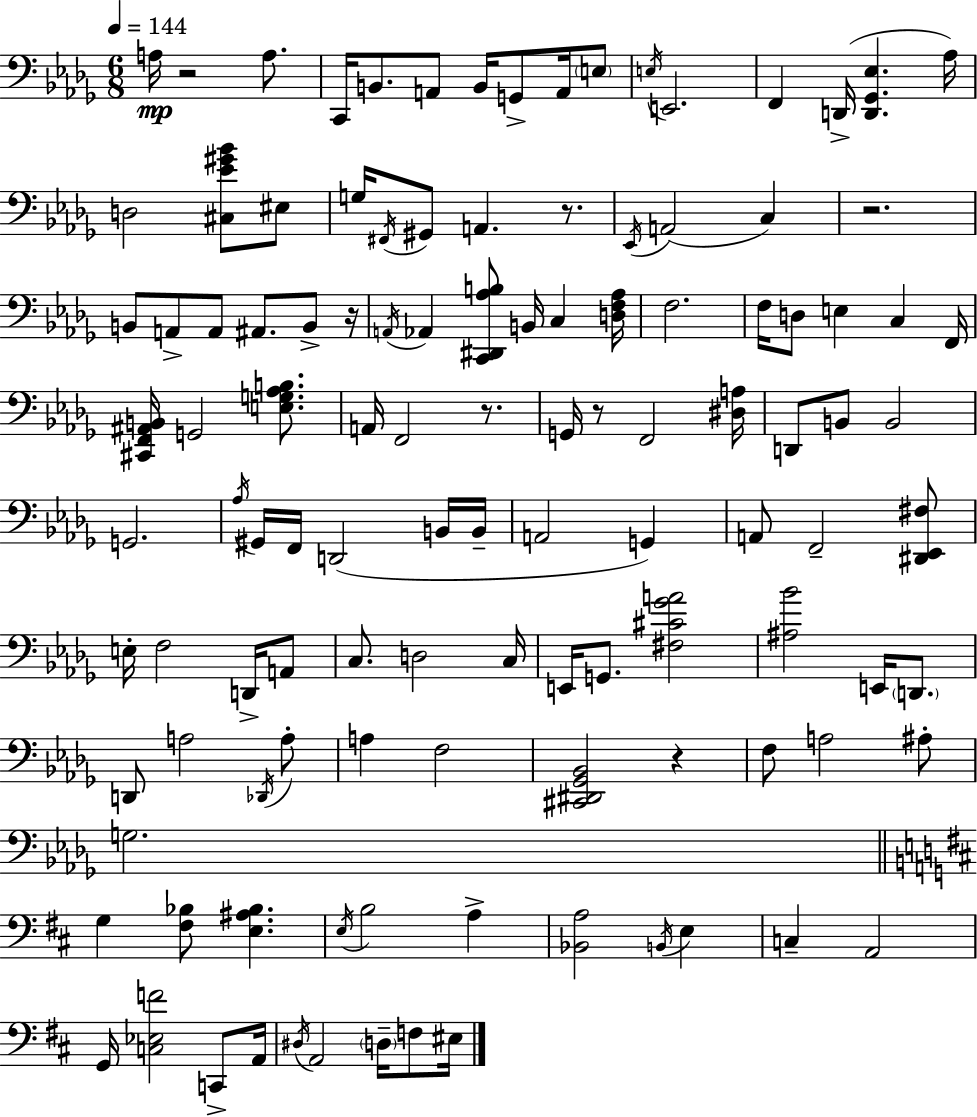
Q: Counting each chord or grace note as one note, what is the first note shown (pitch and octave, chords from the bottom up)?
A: A3